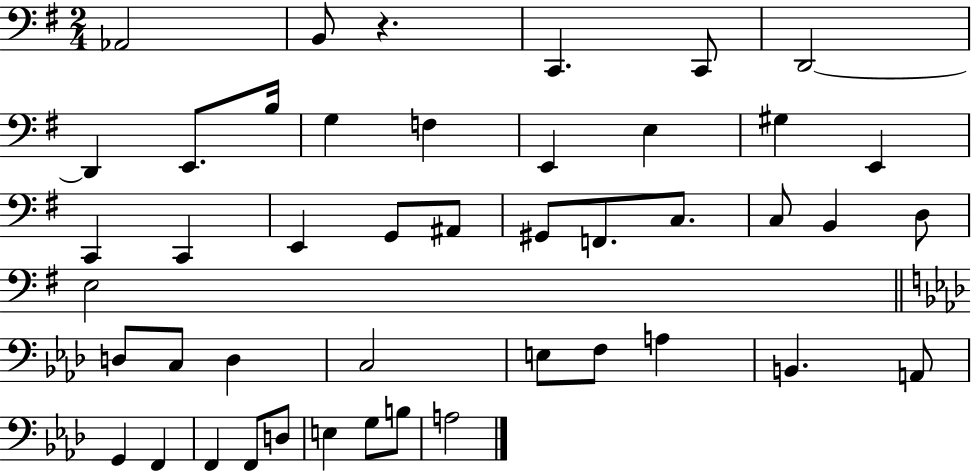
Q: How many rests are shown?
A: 1